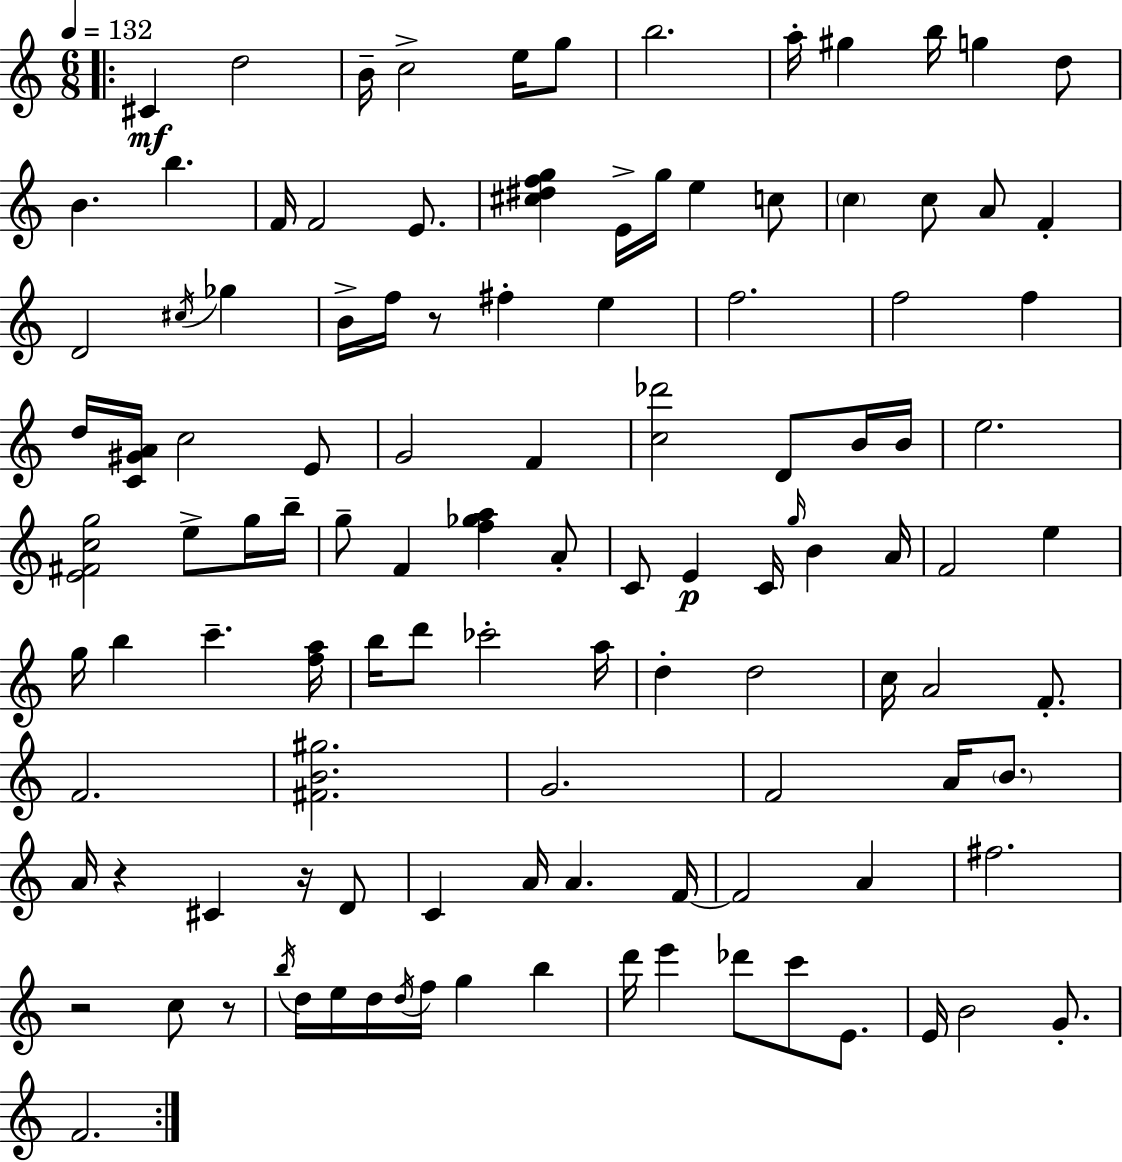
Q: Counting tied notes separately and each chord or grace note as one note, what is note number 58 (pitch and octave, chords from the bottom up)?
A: C4